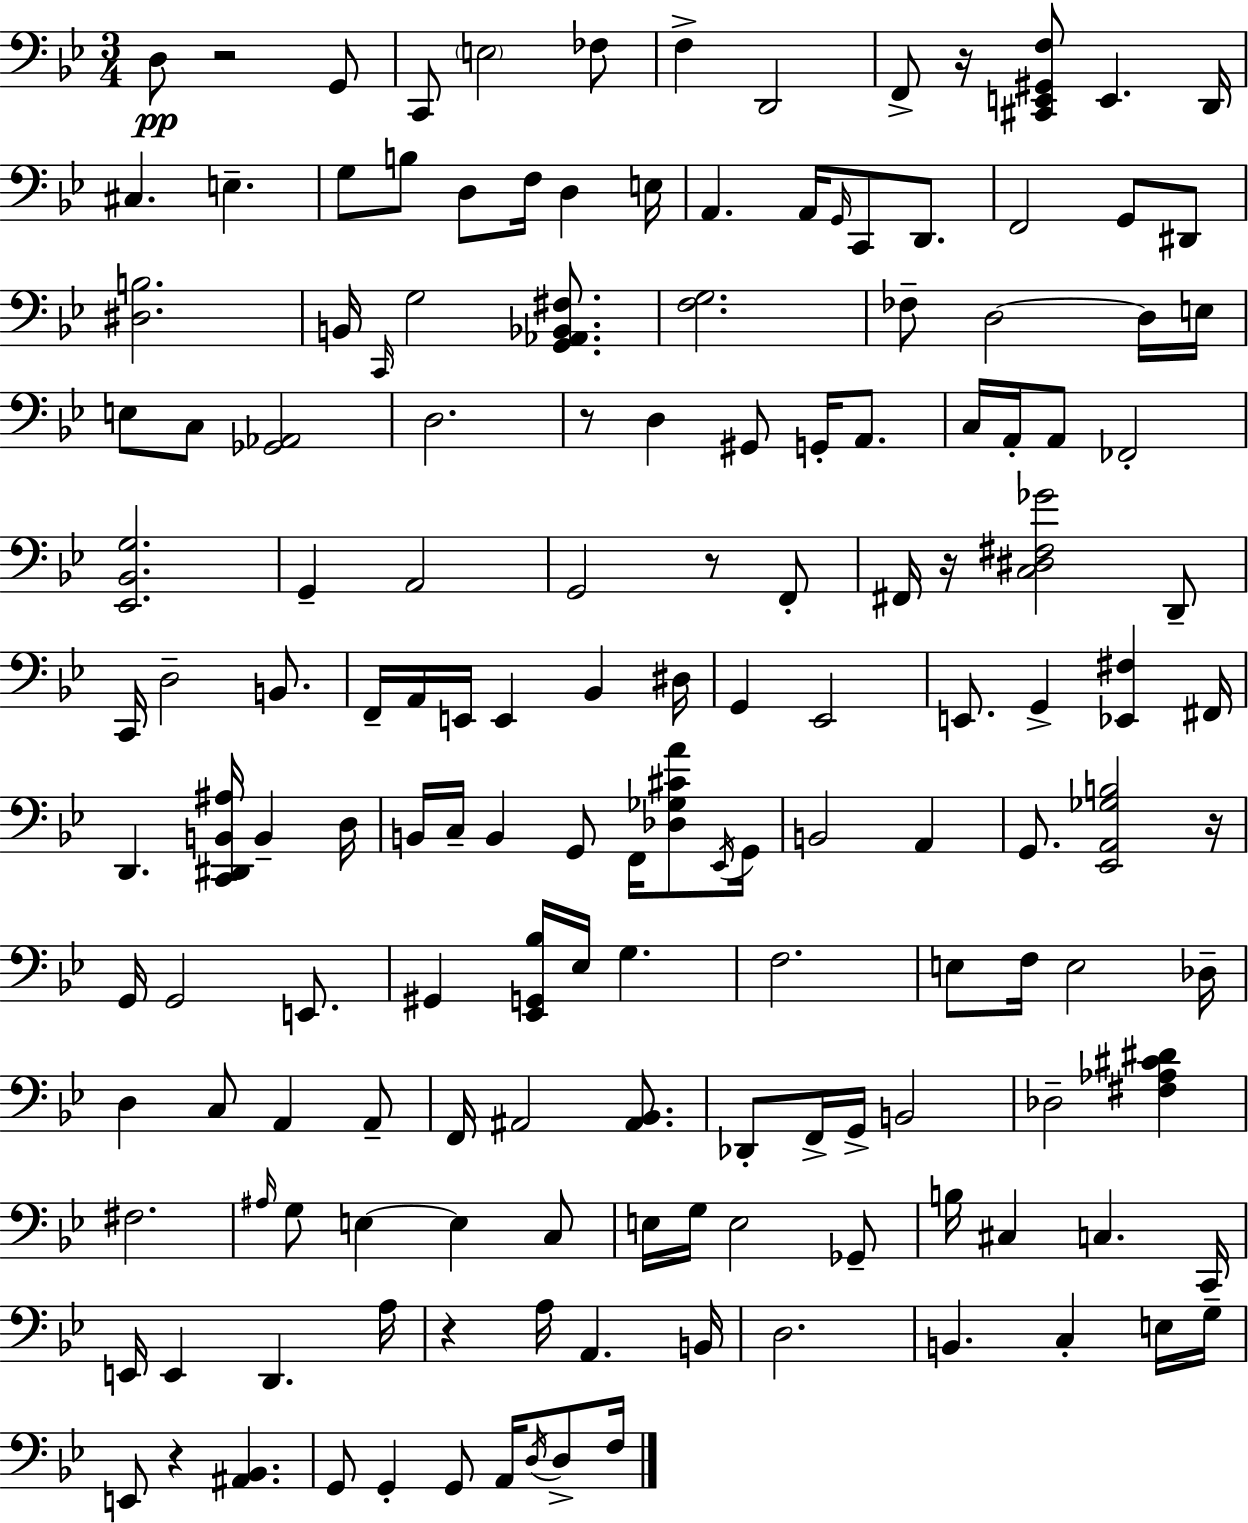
{
  \clef bass
  \numericTimeSignature
  \time 3/4
  \key g \minor
  d8\pp r2 g,8 | c,8 \parenthesize e2 fes8 | f4-> d,2 | f,8-> r16 <cis, e, gis, f>8 e,4. d,16 | \break cis4. e4.-- | g8 b8 d8 f16 d4 e16 | a,4. a,16 \grace { g,16 } c,8 d,8. | f,2 g,8 dis,8 | \break <dis b>2. | b,16 \grace { c,16 } g2 <g, aes, bes, fis>8. | <f g>2. | fes8-- d2~ d16 e16 | \break e8 c8 <ges, aes,>2 | d2. | r8 d4 gis,8 g,16-. a,8. | c16 a,16-. a,8 fes,2-. | \break <ees, bes, g>2. | g,4-- a,2 | g,2 r8 f,8-. | fis,16 r16 <c dis fis ges'>2 d,8-- | \break c,16 d2-- b,8. | f,16-- a,16 e,16 e,4 bes,4 dis16 | g,4 ees,2 | e,8. g,4-> <ees, fis>4 fis,16 | \break d,4. <c, dis, b, ais>16 b,4-- d16 | b,16 c16-- b,4 g,8 f,16 <des ges cis' a'>8 \acciaccatura { ees,16 } g,16 | b,2 a,4 | g,8. <ees, a, ges b>2 r16 | \break g,16 g,2 e,8. | gis,4 <ees, g, bes>16 ees16 g4. | f2. | e8 f16 e2 des16-- | \break d4 c8 a,4 a,8-- | f,16 ais,2 <ais, bes,>8. | des,8-. f,16-> g,16-> b,2 | des2-- <fis aes cis' dis'>4 | \break fis2. | \grace { ais16 } g8 e4~ e4 c8 | e16 g16 e2 ges,8-- | b16 cis4 c4. c,16 | \break e,16 e,4 d,4. a16 | r4 a16 a,4. b,16 | d2. | b,4. c4-. e16 g16-- | \break e,8 r4 <ais, bes,>4. | g,8 g,4-. g,8 a,16 \acciaccatura { d16 } d8-> f16 | \bar "|."
}